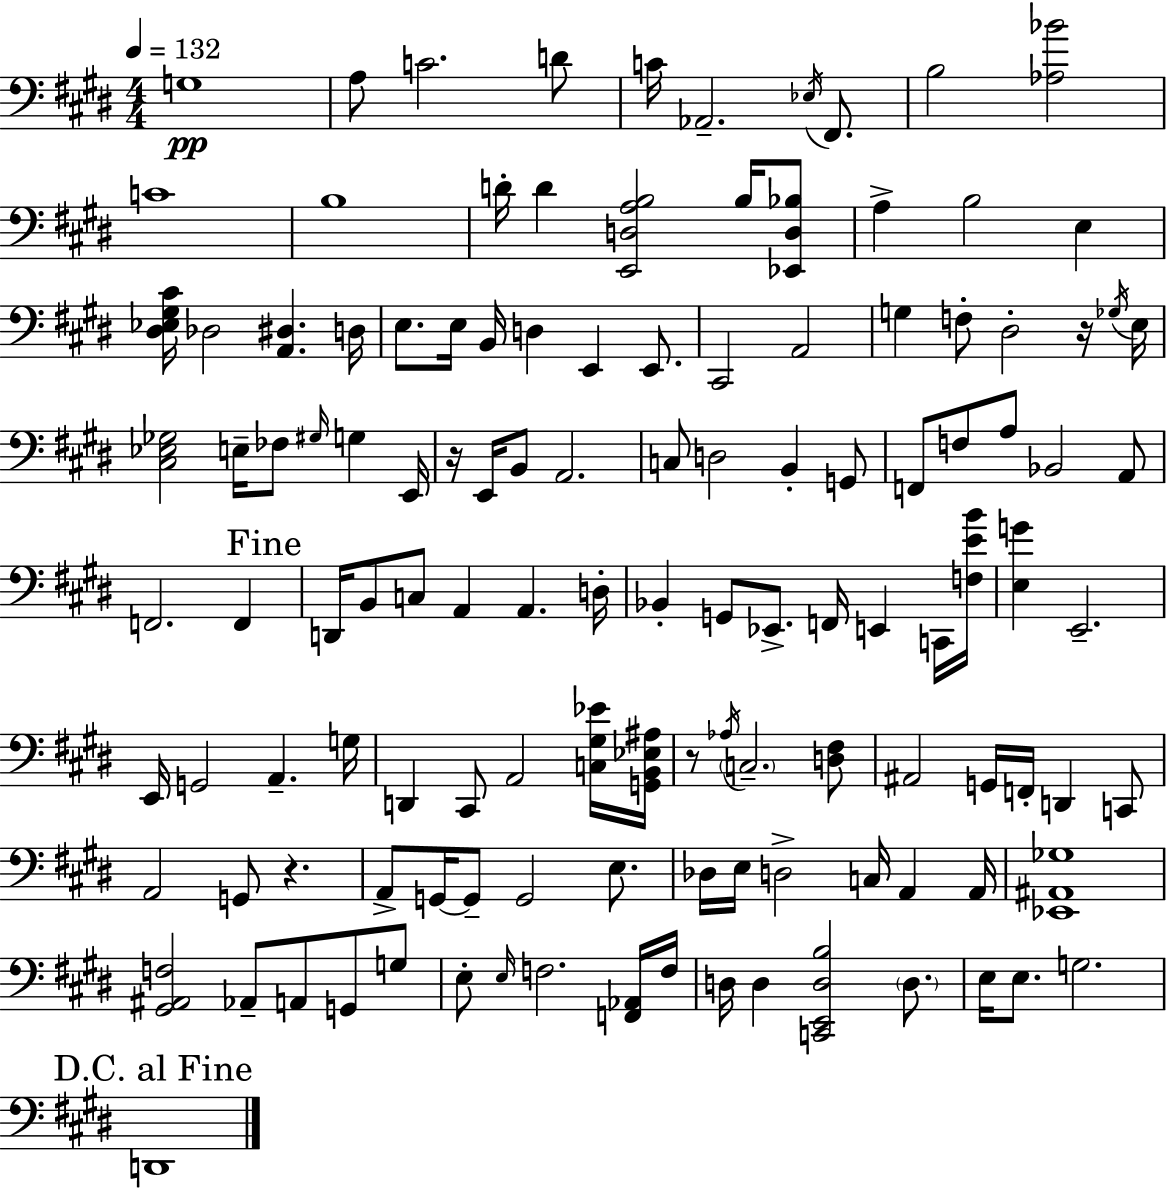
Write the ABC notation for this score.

X:1
T:
M:4/4
L:1/8
Q:1/4=132
K:E clef=bass
!pp!=G,8 | A, =C6 =D | =C/2 !tenuto!_A,,6 {/_E,/2} F,,3/2 | B,4 [_A,_B]4 |
=C8 | B,8 | .=D/2 =D2 [E,,=D,A,B,]4 B,/2 [_E,,=D,_B,] | !accent!A,2 B,4 E,2 |
[D,_E,G,C]/2 _D,4 [A,,^D,]3 =D,/2 | E,3/2 E,/2 B,,/2 =D,2 E,,2 E,,3/2 | C,,4 A,,4 | =G,2 .=F, .D,4 z/2 {/_G,/2} E,/2 |
[C,_E,_G,]4 !tenuto!=E,/2 _F, {^G,/2} =G,2 =E,,/2 | z/2 E,,/2 B,, A,,6 | =C, =D,4 .B,,2 =G,, | =F,, =F, A, _B,,4 A,, |
=F,,6 =F,,2 "^Fine"| =D,,/2 B,, =C, A,,2 A,,3 .=D,/2 | ._B,,2 =G,, !accent!_E,,3/2 =F,,/2 =E,,2 =C,,/2 [=F,=E=B]/2 | [E,=G]2 !tenuto!E,,6 |
E,,/2 =G,,4 !tenuto!A,,3 =G,/2 | =D,,2 C,, A,,4 [=C,G,_E]/2 [=G,,B,,_E,^A,]/2 | z {/_A,/2} !tenuto!=C,6 [=D,F,] | ^A,,4 =G,,/2 .=F,,/2 =D,,2 =C,, |
A,,4 =G,, z3 | !accent!A,, =G,,/2- !tenuto!=G,, =G,,4 E,3/2 | _D,/2 E,/2 !accent!=D,4 =C,/2 A,,2 A,,/2 | [_E,,^A,,_G,]8 |
[G,,^A,,=F,]4 !tenuto!_A,, =A,, =G,, =G, | .E, {E,/2} =F,6 [=F,,_A,,]/2 =F,/2 | =D,/2 =D,2 [=C,,E,,=D,B,]4 =D,3/2 | E,/2 E,3/2 =G,6 |
=D,,8 "^D.C. al Fine"|]